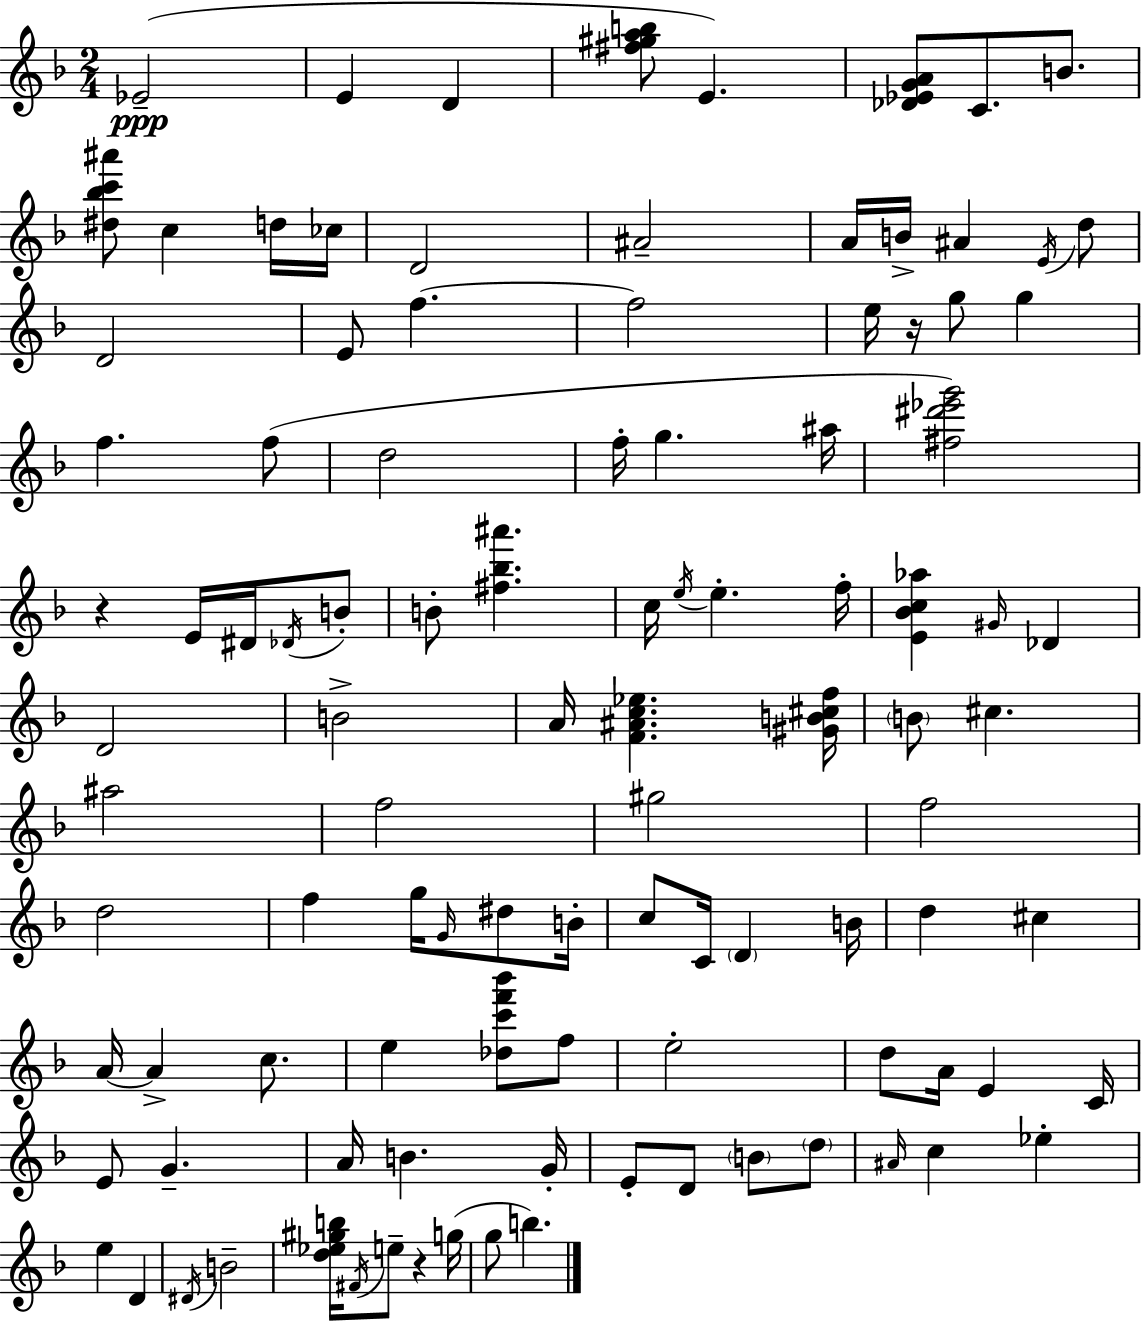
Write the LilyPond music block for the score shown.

{
  \clef treble
  \numericTimeSignature
  \time 2/4
  \key f \major
  ees'2--(\ppp | e'4 d'4 | <fis'' gis'' a'' b''>8 e'4.) | <des' ees' g' a'>8 c'8. b'8. | \break <dis'' bes'' c''' ais'''>8 c''4 d''16 ces''16 | d'2 | ais'2-- | a'16 b'16-> ais'4 \acciaccatura { e'16 } d''8 | \break d'2 | e'8 f''4.~ | f''2 | e''16 r16 g''8 g''4 | \break f''4. f''8( | d''2 | f''16-. g''4. ais''16 | <fis'' dis''' ees''' g'''>2) | \break r4 e'16 dis'16 \acciaccatura { des'16 } b'8-. | b'8-. <fis'' bes'' ais'''>4. | c''16 \acciaccatura { e''16 } e''4.-. f''16-. | <e' bes' c'' aes''>4 \grace { gis'16 } des'4 | \break d'2 | b'2-> | a'16 <f' ais' c'' ees''>4. <gis' b' cis'' f''>16 | \parenthesize b'8 cis''4. | \break ais''2 | f''2 | gis''2 | f''2 | \break d''2 | f''4 g''16 \grace { g'16 } dis''8 b'16-. | c''8 c'16 \parenthesize d'4 b'16 | d''4 cis''4 | \break a'16~ a'4-> c''8. | e''4 <des'' c''' f''' bes'''>8 f''8 | e''2-. | d''8 a'16 e'4 c'16 | \break e'8 g'4.-- | a'16 b'4. g'16-. | e'8-. d'8 \parenthesize b'8 \parenthesize d''8 | \grace { ais'16 } c''4 ees''4-. | \break e''4 d'4 | \acciaccatura { dis'16 } b'2-- | <d'' ees'' gis'' b''>16 \acciaccatura { fis'16 } e''8-- r4 g''16( | g''8 b''4.) | \break \bar "|."
}